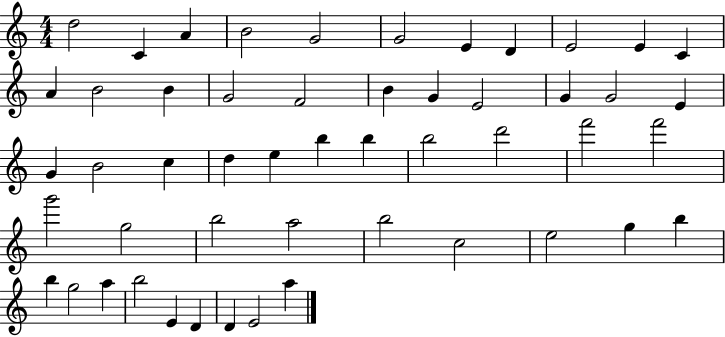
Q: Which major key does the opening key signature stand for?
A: C major